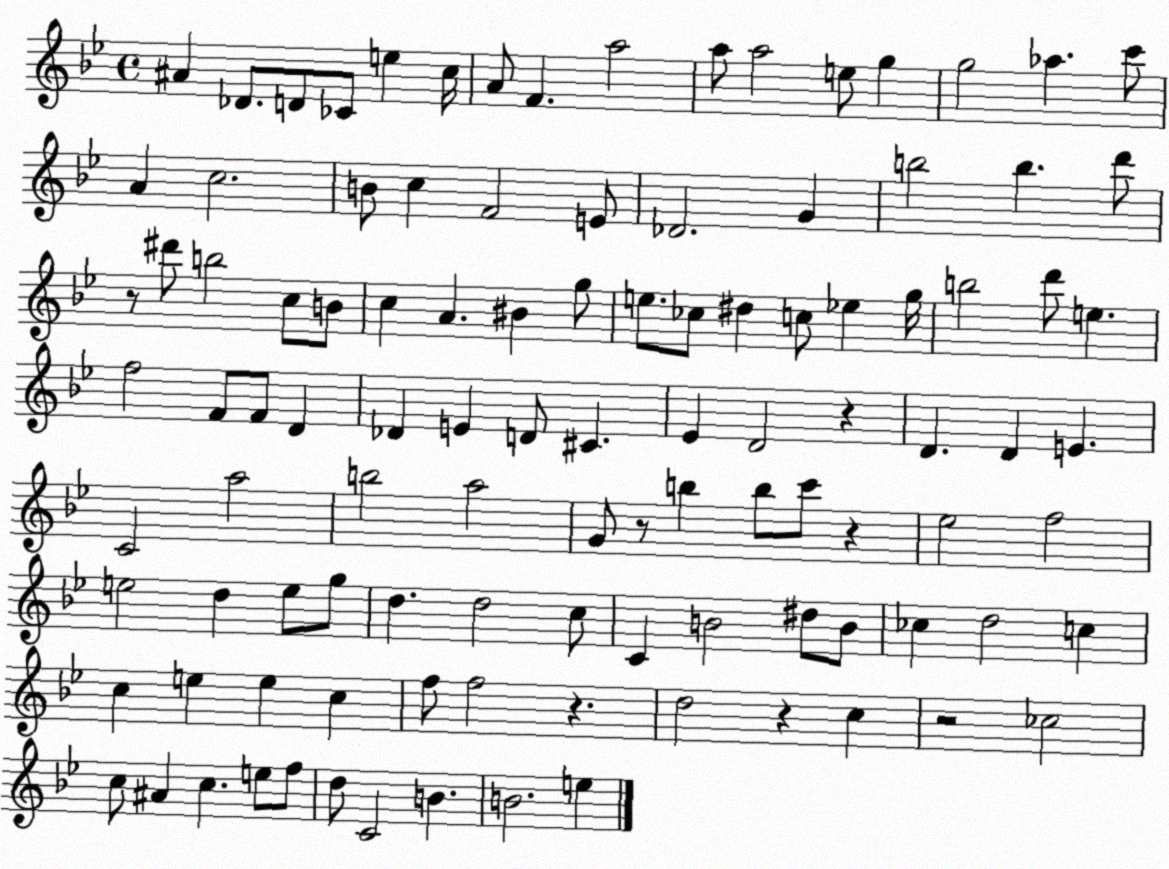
X:1
T:
M:C
L:1/8
K:Bb
^A2 _D3/2 =D _C =e2 =c/2 | A F3 a4 | a a4 =e g2 | g4 _a3 c' |
A2 c6 | =B c2 F4 =E | _D6 G2 | =b4 =b3 d' |
z ^d' =b4 c =B | c2 A3 ^B2 g | =e3/2 _c ^d2 =c _e2 g/2 | =b4 d' =e3 |
f4 F F D2 | _D2 =E2 =D ^C3 | E2 D4 z2 | D3 D2 =E3 |
C4 a4 | =b4 a4 | G z =b2 =b c' z2 | e4 f4 |
=e4 d2 =e g | d3 d4 c | C2 =B4 ^d =B | _c2 d4 =c2 |
c2 =e2 =e2 c2 | f f4 z3 | d4 z2 c2 | z4 _c4 |
c ^A2 c3 =e f | d C4 =B3 | =B6 =e2 |]